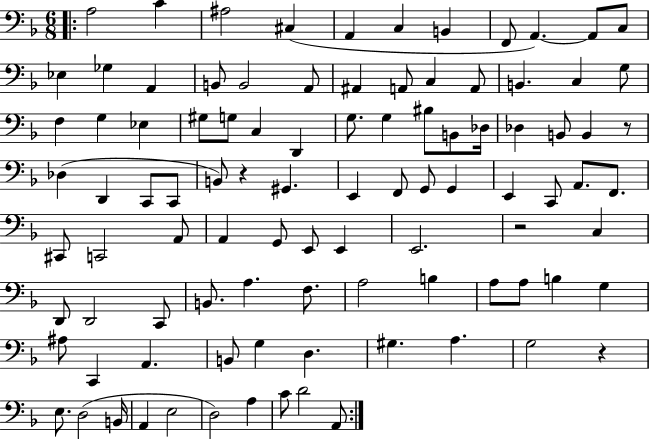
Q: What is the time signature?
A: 6/8